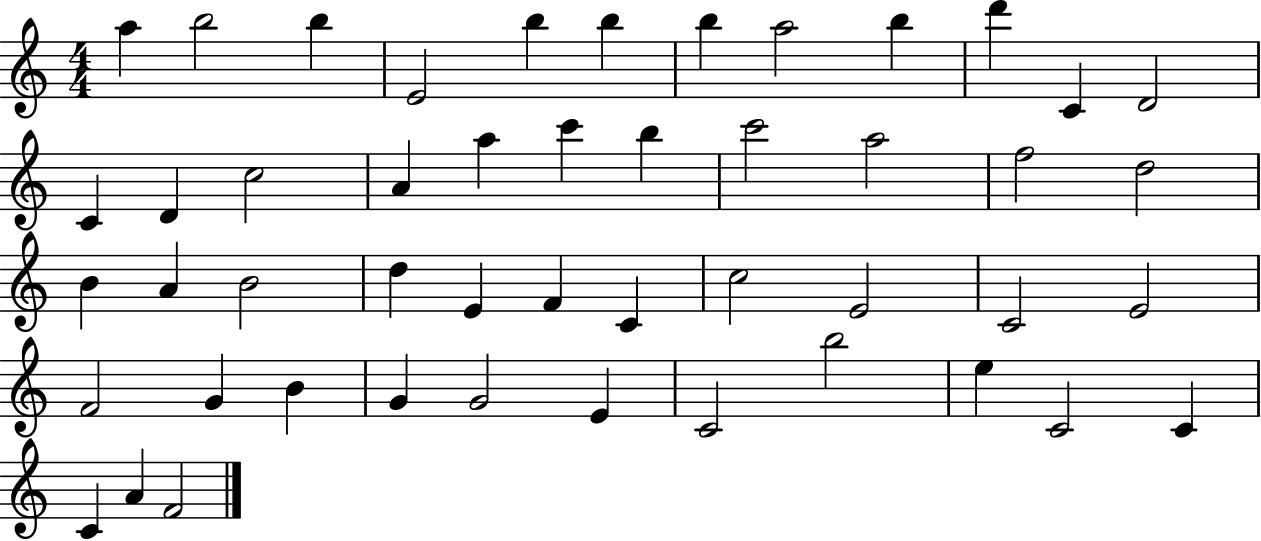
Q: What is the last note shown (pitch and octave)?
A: F4